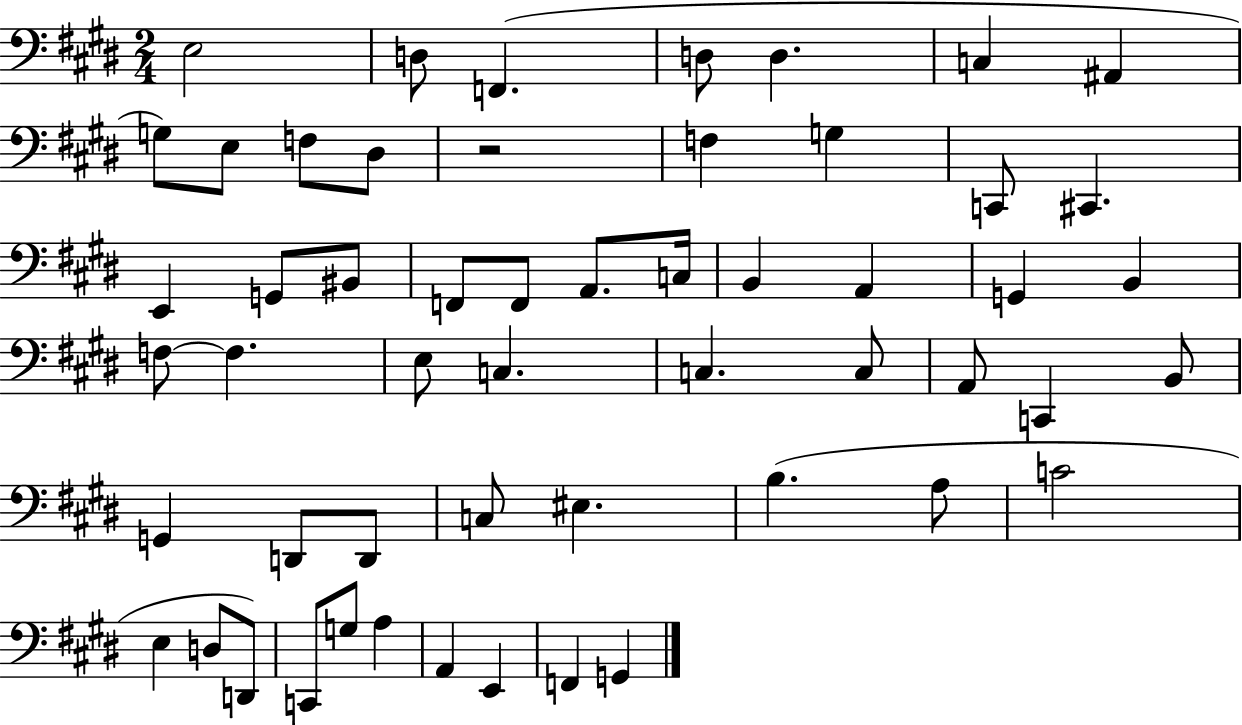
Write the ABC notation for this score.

X:1
T:
M:2/4
L:1/8
K:E clef=bass
E,4 | =D, (=F,,3 | =D, =D,3 | =C,2 ^A,,2 |
=G,) E, =F, D, | z4 | =F,2 =G,2 | =C,, ^C,,3 |
E,,2 =G,, ^B,, | =F,, =F,, A,,3/2 =C,/2 | B,,2 A,,2 | =G,,2 B,,2 |
=F,- =F,3 | E, =C,3 | =C,3 =C, | A,, =C,,2 B,, |
=G,,2 =D,, =D,, | =C, ^E,3 | (B,3 A, | =C4 |
E,2 =D, =D,,) | =C,, =G, A,2 | A,,2 E,,2 | =F,,2 =G,,2 |]